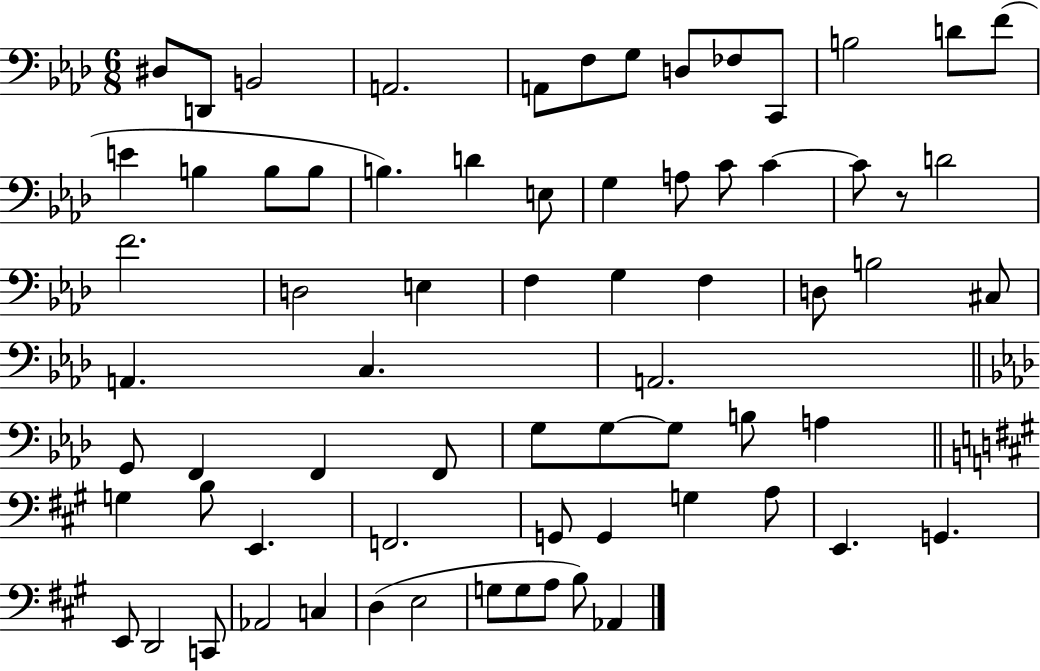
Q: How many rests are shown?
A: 1